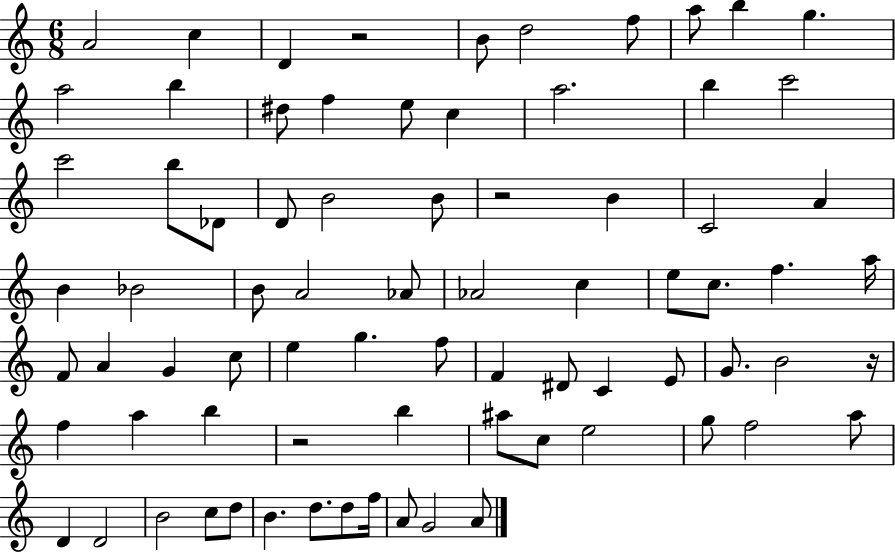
X:1
T:
M:6/8
L:1/8
K:C
A4 c2 | D2 z4 | B d4 f | a b2 g3 |
a4 b2 | ^d f2 e c2 | a6 | b2 c'4 |
c'4 b _D | D B4 B | z4 B2 | C4 A2 |
B2 _B4 | B A4 _A | _A4 c2 | e c3/2 f3 a/2 |
F A2 G2 c | e2 g3 f | F2 ^D C2 E | G3/2 B4 z/2 |
f2 a2 b2 | z4 b2 | ^a c e4 | g f4 a |
D2 D4 | B4 c d | B3 d3/2 d f/2 | A G4 A |]